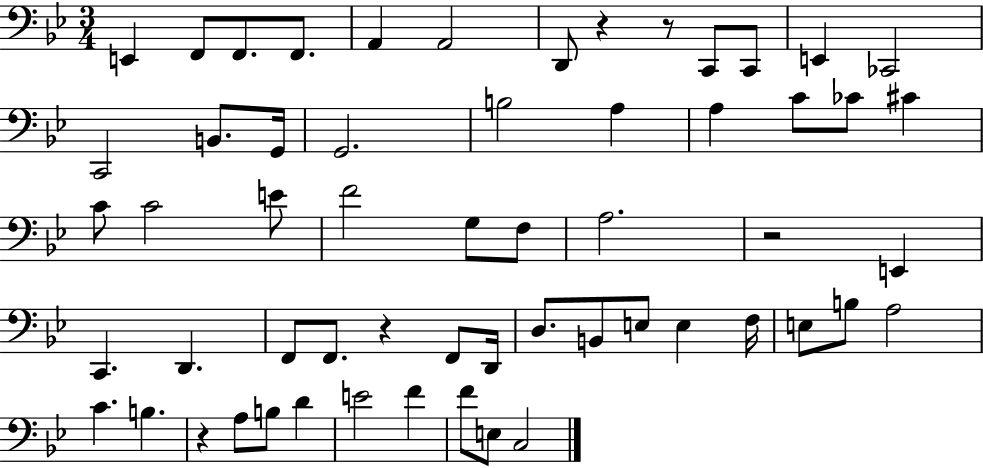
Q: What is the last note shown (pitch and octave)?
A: C3